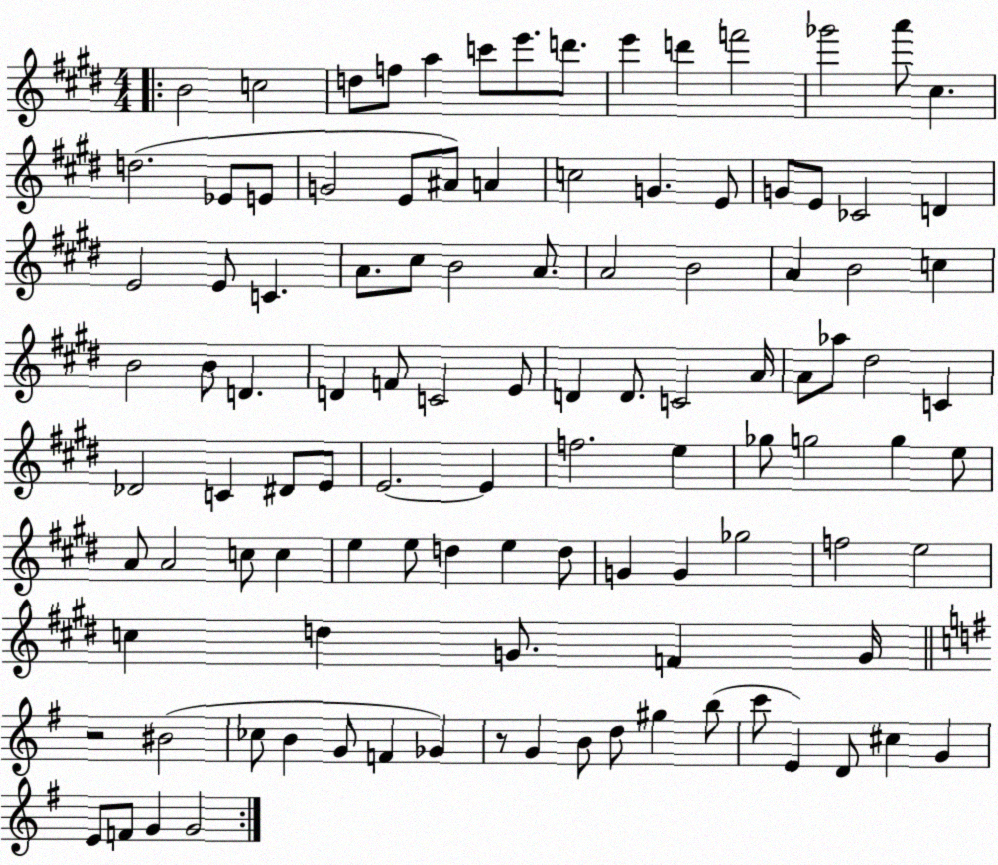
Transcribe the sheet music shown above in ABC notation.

X:1
T:
M:4/4
L:1/8
K:E
|: B4 =c4 | =d =f a2 =c' e'3/2 =d'3/2 | e'2 =d'2 =f'4 | _g'4 a' c3 |
(=d6 _E =E | =G4 E ^A) =A2 | =c4 =G3 E | =G E _C4 =D2 |
E4 E =C3 | A3/2 c B4 A3/2 | A4 B4 | A2 B4 =c2 |
B4 B =D3 | =D2 =F =C4 E | =D2 =D3/2 =C4 A/2 | A _a d4 =C2 |
_D4 =C2 ^D E | E6- E2 | =f6 e2 | _g =g4 =g2 e |
A A4 =c =c2 | e2 e =d2 e2 =d | =G2 =G2 _g4 | =f4 e4 |
=c2 =d2 =G3/2 =F2 =G/2 ||
K:G
z4 (^B4 | _c B2 G =F2 _G2) | z G2 B d ^g2 (b | c' E2) D ^c2 G2 |
E =F G2 G4 :|